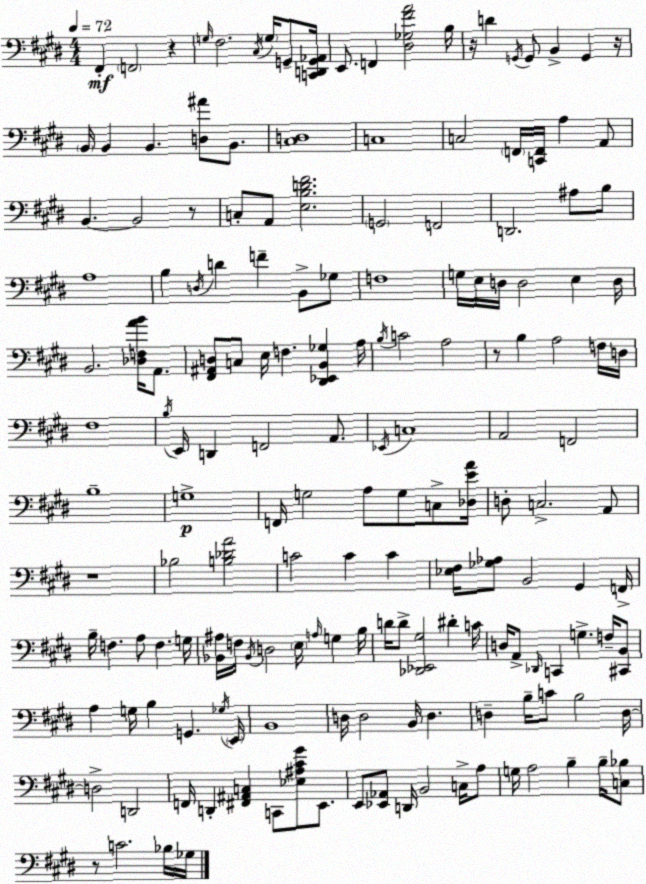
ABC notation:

X:1
T:
M:4/4
L:1/8
Q:1/4=72
K:E clef=bass
!mf!.F,,2 =F,,4 z2 | {=G,/2} F,6 {/C,/2} =G,/2 !tenuto!=G,, [=C,,=D,,=G,,_A,,]/2 | E,,3/2 =F,,2 [D,_G,^FA]4 B,/2 | z/2 =D2 {/=G,,/2} =G,, !accent!B,,2 =G,,2 z/2 |
B,,/2 B,,2 B,,3 [=D,^A] B,,3/2 | [C,=D,]8 | =C,8 | =C,4 =F,,/2 [=C,,=F,,]/2 A,2 A,, |
B,,3- B,,4 z | .=C, A,, [E,B,=DF]6 | =G,,4 =F,,4 | =D,,6 ^A, B, |
A,8 | B,2 {/=D,/2} =D2 !tenuto!=F2 !accent!B,, _G, | =F,8 | =G,/2 E,/2 =D,/2 =D,4 E,2 =D,/2 |
B,,6 [_D,=F,AB]/2 A,,3/2 | [F,,^A,,=D,] =C, E,/2 =F,3 [^D,,_E,,B,,_G,]2 =A,/2 | {/B,/2} =C4 A,4 | z B,2 A,4 =F,/2 =D,/2 |
F,8 | {/B,/2} E,,/2 =D,,2 =F,,4 A,,3/2 | {/_E,,/2} =C,8 | A,,4 =F,,4 |
!tenuto!B,8 | !p!!accent!=G,8 | =F,,/2 =G,4 A, =G, !accent!=C, [_D,EA]/2 | .=D, !accent!=C,6 A,, |
z8 | _B,4 [=B,_DA]4 | =C4 =C2 =C2 | [_E,F,]/2 [_G,_A,] B,,4 ^G,,2 !accent!=F,,/2 |
!tenuto!B,/2 =F,3 A, =F,3 =G,/2 | [_B,,^A,]/2 =F,/2 {/_B,,/2} =D,4 E,/2 {=A,/2} =G,2 =B,/2 | =D/2 !accent!=D [_D,,_E,,G,]4 .^D2 =C/2 | =D,/2 !accent!A,, {_D,,/2} =C,,2 !accent!=G,3 !tenuto!=F,/2 [^C,,B,,] |
A,2 =G,/2 B,2 =G,,3 {/_G,/2} E,,/2 | B,,8 | =D,/2 =D,4 B,,/2 =D,3 | !tenuto!=D,2 !tenuto!B,/2 =C B,4 =D,/2- |
!accent!=D,4 =D,,4 | =F,,/2 .=D,,2 [^F,,^A,,=C,]2 =C,, [_E,^A,^CG] =E,,3/2 | E,, [_E,,_A,,] =D,,/2 B,,4 !accent!=C,/2 =A, | =G,/2 A,4 !tenuto!B,2 !tenuto!B,/2 [=C,_B,] |
z =C6 _B,/2 _G,/2 |]